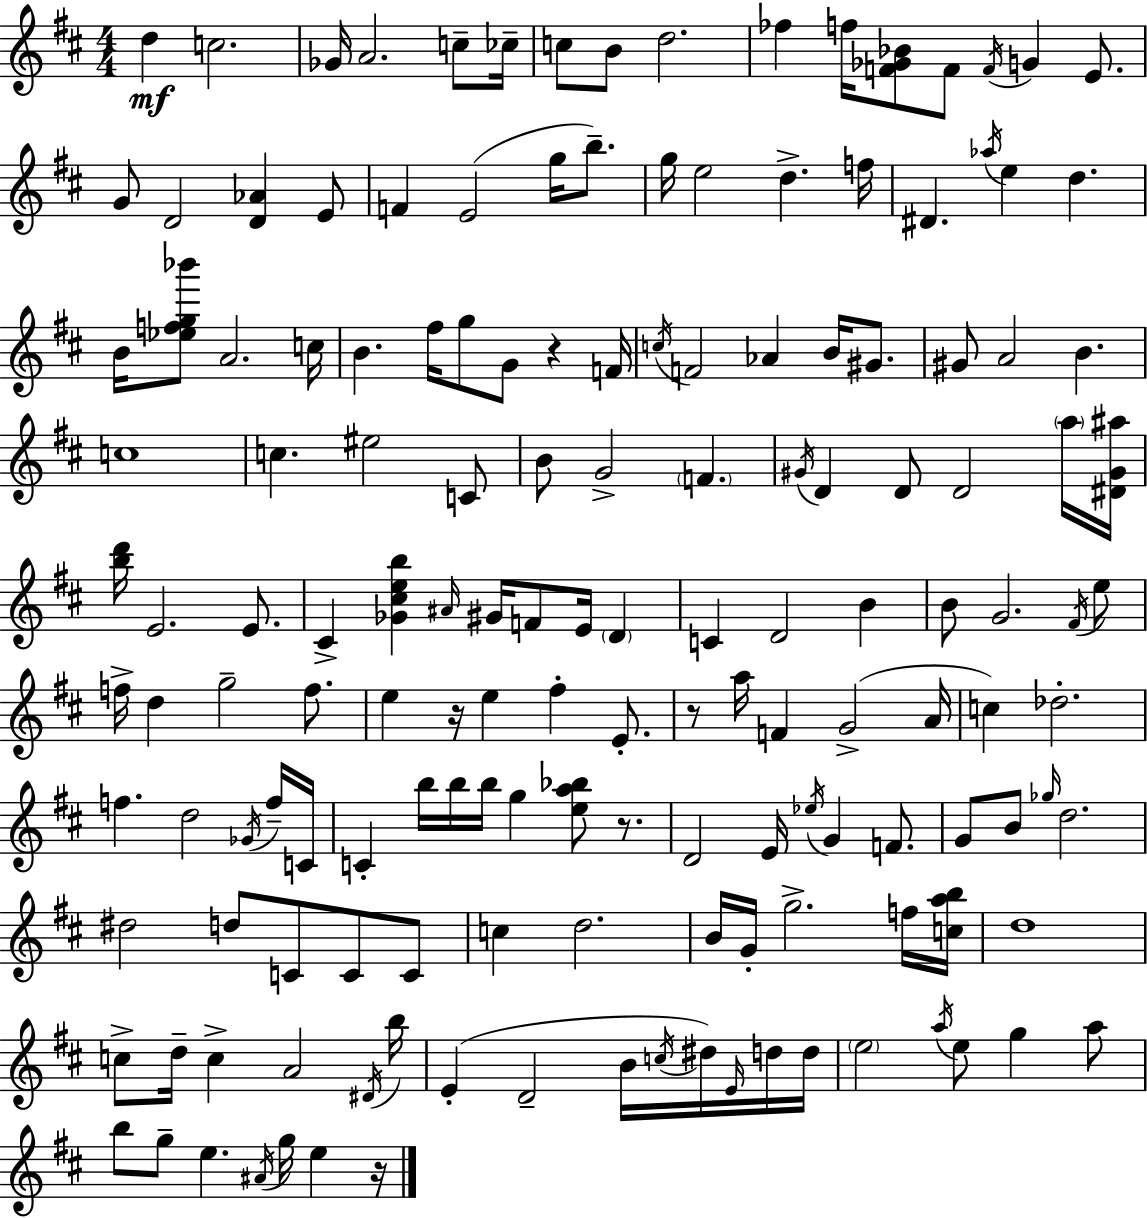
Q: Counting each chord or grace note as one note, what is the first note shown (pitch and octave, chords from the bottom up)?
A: D5